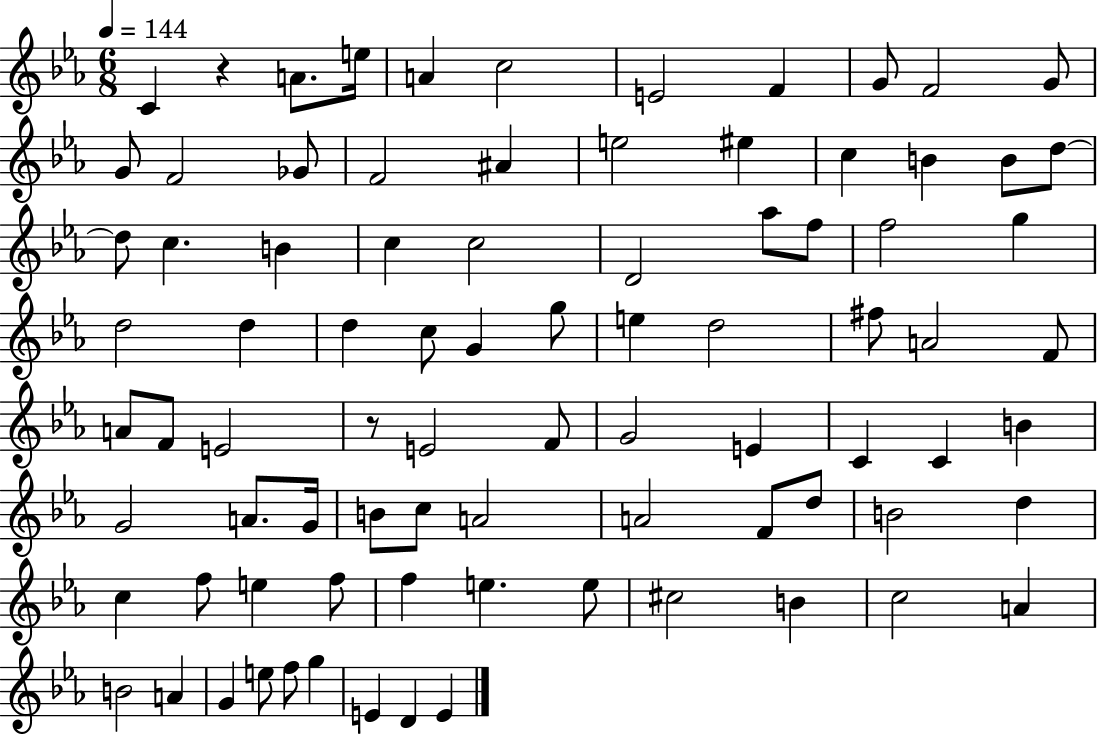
{
  \clef treble
  \numericTimeSignature
  \time 6/8
  \key ees \major
  \tempo 4 = 144
  c'4 r4 a'8. e''16 | a'4 c''2 | e'2 f'4 | g'8 f'2 g'8 | \break g'8 f'2 ges'8 | f'2 ais'4 | e''2 eis''4 | c''4 b'4 b'8 d''8~ | \break d''8 c''4. b'4 | c''4 c''2 | d'2 aes''8 f''8 | f''2 g''4 | \break d''2 d''4 | d''4 c''8 g'4 g''8 | e''4 d''2 | fis''8 a'2 f'8 | \break a'8 f'8 e'2 | r8 e'2 f'8 | g'2 e'4 | c'4 c'4 b'4 | \break g'2 a'8. g'16 | b'8 c''8 a'2 | a'2 f'8 d''8 | b'2 d''4 | \break c''4 f''8 e''4 f''8 | f''4 e''4. e''8 | cis''2 b'4 | c''2 a'4 | \break b'2 a'4 | g'4 e''8 f''8 g''4 | e'4 d'4 e'4 | \bar "|."
}